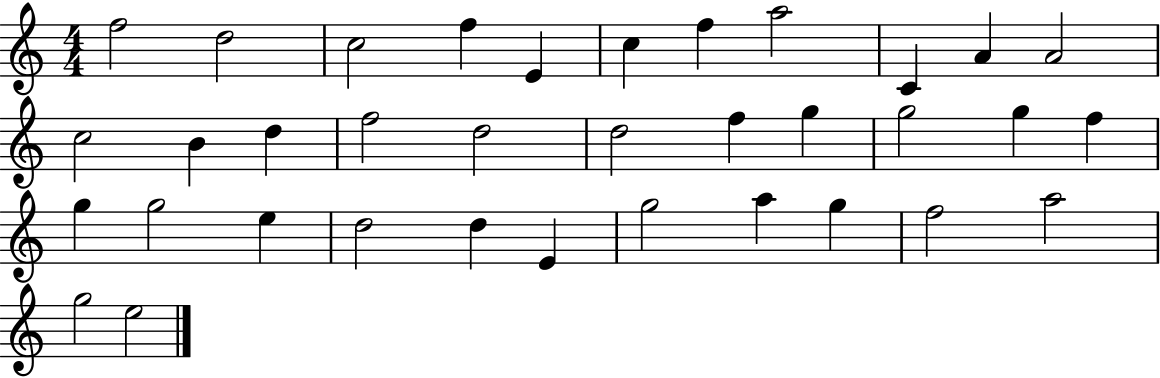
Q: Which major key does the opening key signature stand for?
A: C major